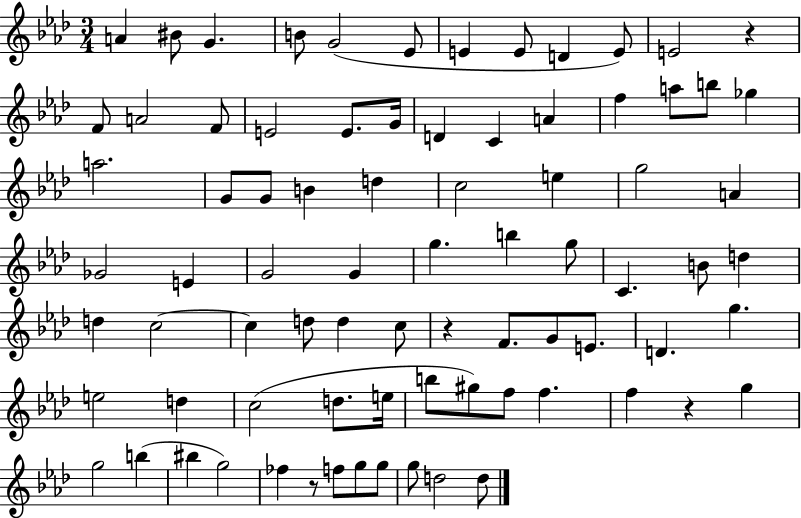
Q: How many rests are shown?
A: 4